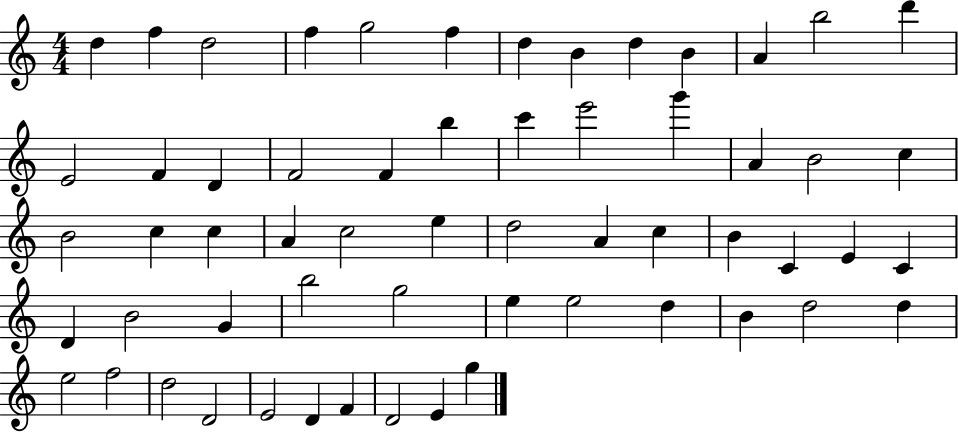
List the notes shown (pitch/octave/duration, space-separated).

D5/q F5/q D5/h F5/q G5/h F5/q D5/q B4/q D5/q B4/q A4/q B5/h D6/q E4/h F4/q D4/q F4/h F4/q B5/q C6/q E6/h G6/q A4/q B4/h C5/q B4/h C5/q C5/q A4/q C5/h E5/q D5/h A4/q C5/q B4/q C4/q E4/q C4/q D4/q B4/h G4/q B5/h G5/h E5/q E5/h D5/q B4/q D5/h D5/q E5/h F5/h D5/h D4/h E4/h D4/q F4/q D4/h E4/q G5/q